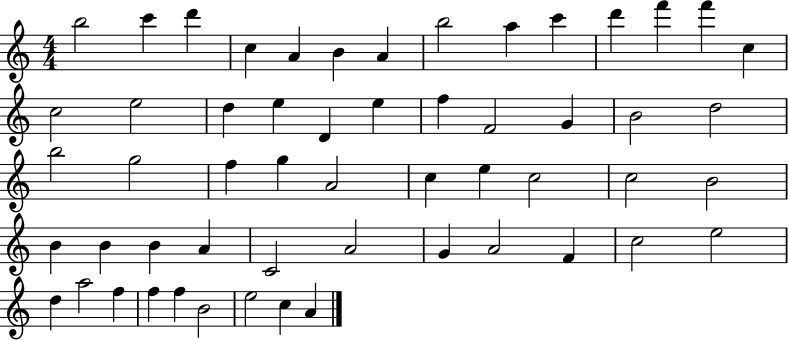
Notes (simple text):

B5/h C6/q D6/q C5/q A4/q B4/q A4/q B5/h A5/q C6/q D6/q F6/q F6/q C5/q C5/h E5/h D5/q E5/q D4/q E5/q F5/q F4/h G4/q B4/h D5/h B5/h G5/h F5/q G5/q A4/h C5/q E5/q C5/h C5/h B4/h B4/q B4/q B4/q A4/q C4/h A4/h G4/q A4/h F4/q C5/h E5/h D5/q A5/h F5/q F5/q F5/q B4/h E5/h C5/q A4/q